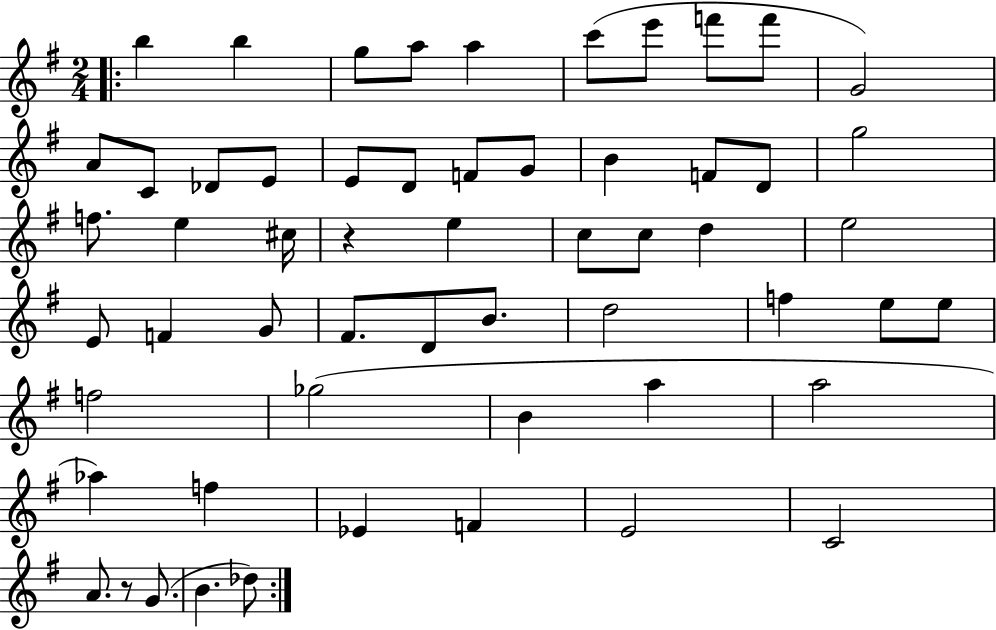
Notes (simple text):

B5/q B5/q G5/e A5/e A5/q C6/e E6/e F6/e F6/e G4/h A4/e C4/e Db4/e E4/e E4/e D4/e F4/e G4/e B4/q F4/e D4/e G5/h F5/e. E5/q C#5/s R/q E5/q C5/e C5/e D5/q E5/h E4/e F4/q G4/e F#4/e. D4/e B4/e. D5/h F5/q E5/e E5/e F5/h Gb5/h B4/q A5/q A5/h Ab5/q F5/q Eb4/q F4/q E4/h C4/h A4/e. R/e G4/e. B4/q. Db5/e